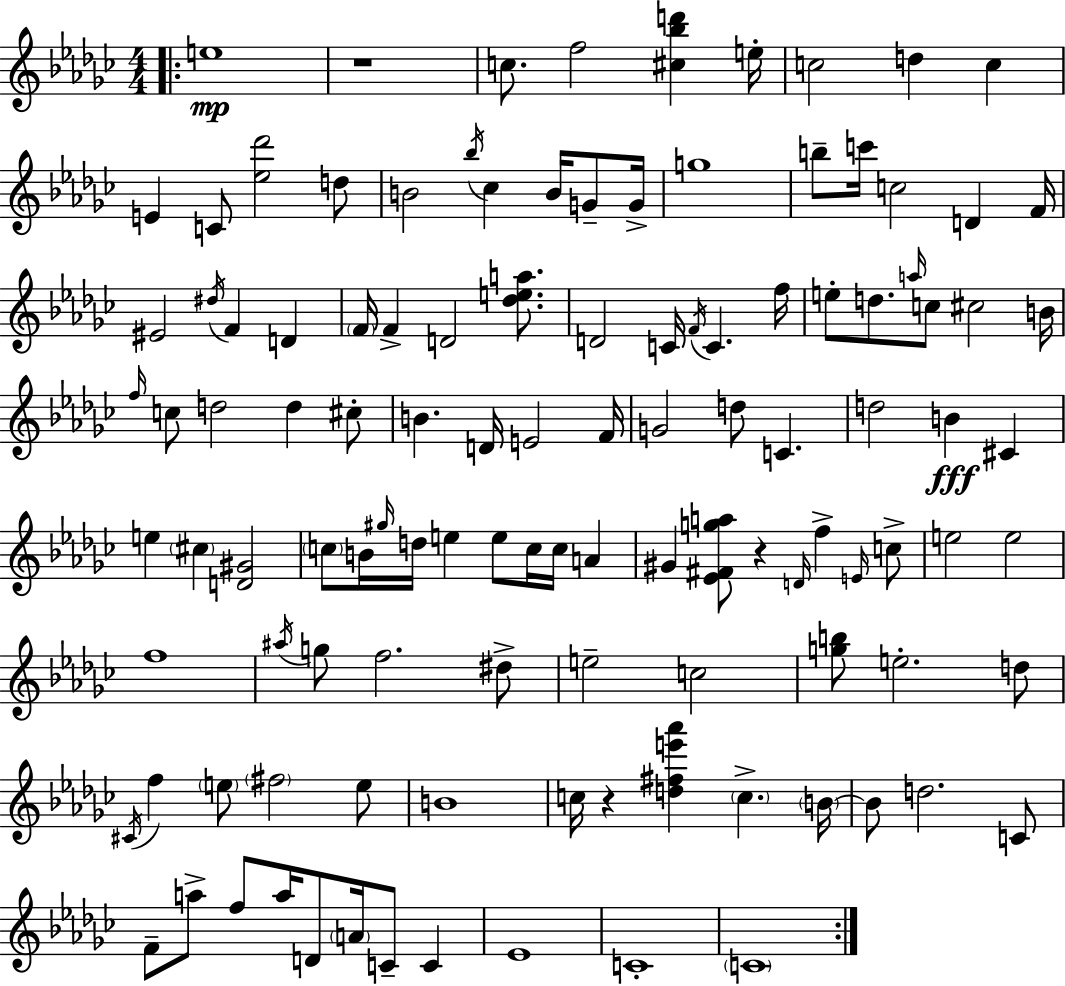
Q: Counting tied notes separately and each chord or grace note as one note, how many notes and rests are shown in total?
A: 115